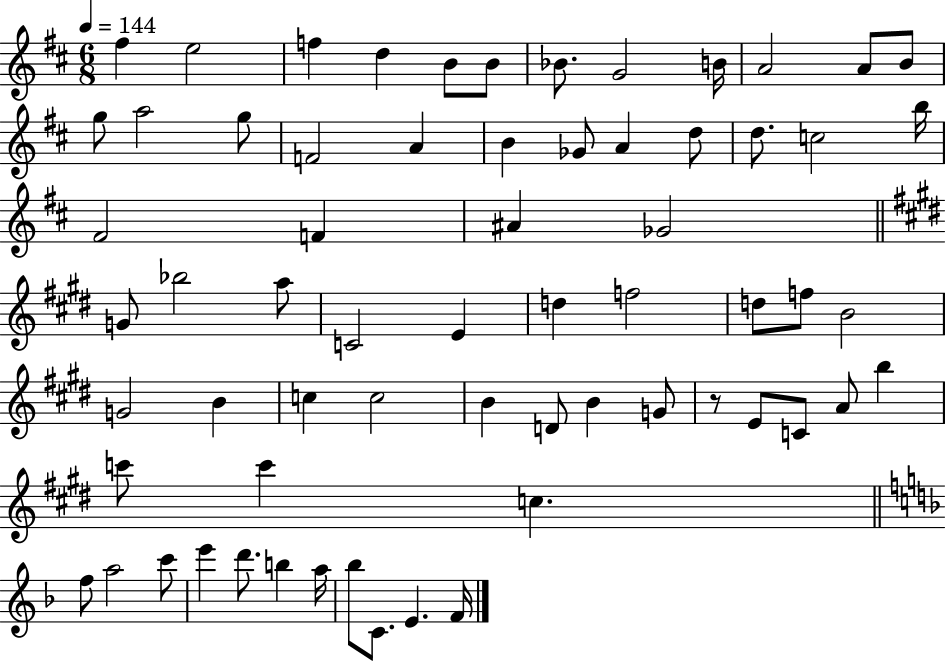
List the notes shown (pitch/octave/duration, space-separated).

F#5/q E5/h F5/q D5/q B4/e B4/e Bb4/e. G4/h B4/s A4/h A4/e B4/e G5/e A5/h G5/e F4/h A4/q B4/q Gb4/e A4/q D5/e D5/e. C5/h B5/s F#4/h F4/q A#4/q Gb4/h G4/e Bb5/h A5/e C4/h E4/q D5/q F5/h D5/e F5/e B4/h G4/h B4/q C5/q C5/h B4/q D4/e B4/q G4/e R/e E4/e C4/e A4/e B5/q C6/e C6/q C5/q. F5/e A5/h C6/e E6/q D6/e. B5/q A5/s Bb5/e C4/e. E4/q. F4/s